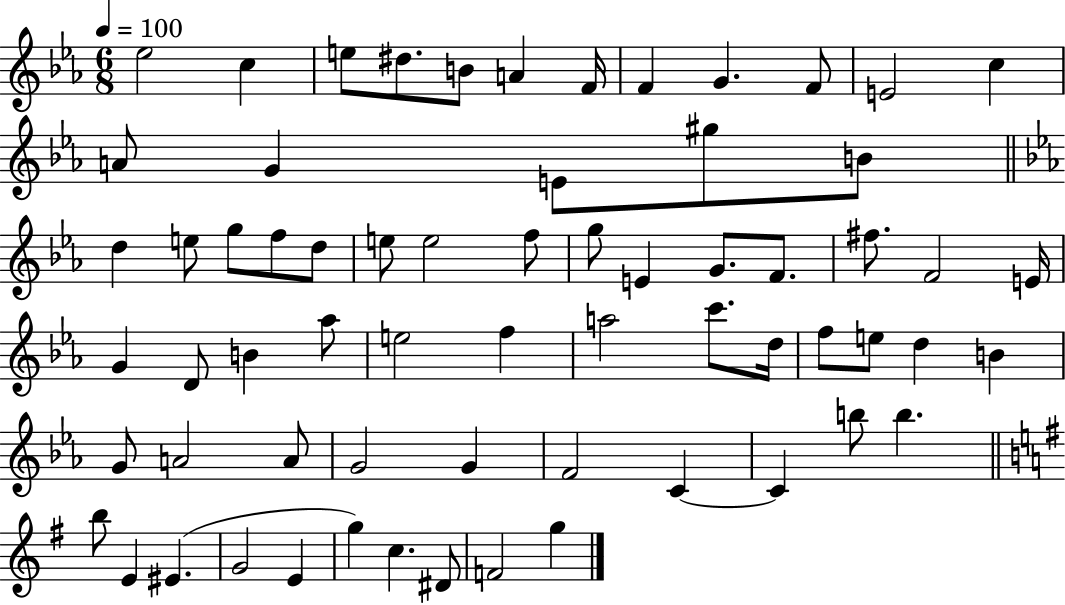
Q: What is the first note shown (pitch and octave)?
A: Eb5